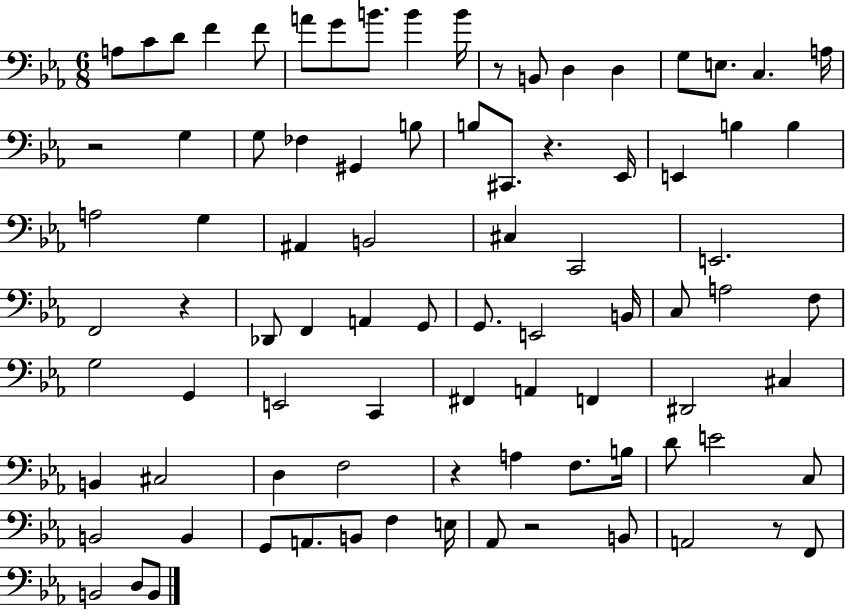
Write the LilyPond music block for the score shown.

{
  \clef bass
  \numericTimeSignature
  \time 6/8
  \key ees \major
  a8 c'8 d'8 f'4 f'8 | a'8 g'8 b'8. b'4 b'16 | r8 b,8 d4 d4 | g8 e8. c4. a16 | \break r2 g4 | g8 fes4 gis,4 b8 | b8 cis,8. r4. ees,16 | e,4 b4 b4 | \break a2 g4 | ais,4 b,2 | cis4 c,2 | e,2. | \break f,2 r4 | des,8 f,4 a,4 g,8 | g,8. e,2 b,16 | c8 a2 f8 | \break g2 g,4 | e,2 c,4 | fis,4 a,4 f,4 | dis,2 cis4 | \break b,4 cis2 | d4 f2 | r4 a4 f8. b16 | d'8 e'2 c8 | \break b,2 b,4 | g,8 a,8. b,8 f4 e16 | aes,8 r2 b,8 | a,2 r8 f,8 | \break b,2 d8 b,8 | \bar "|."
}